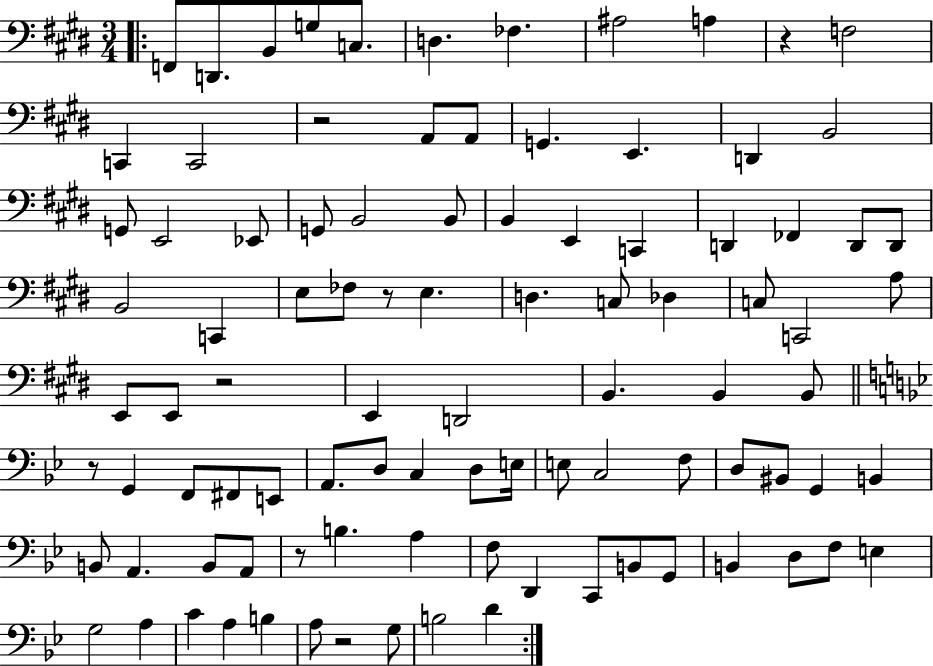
F2/e D2/e. B2/e G3/e C3/e. D3/q. Fb3/q. A#3/h A3/q R/q F3/h C2/q C2/h R/h A2/e A2/e G2/q. E2/q. D2/q B2/h G2/e E2/h Eb2/e G2/e B2/h B2/e B2/q E2/q C2/q D2/q Fb2/q D2/e D2/e B2/h C2/q E3/e Fb3/e R/e E3/q. D3/q. C3/e Db3/q C3/e C2/h A3/e E2/e E2/e R/h E2/q D2/h B2/q. B2/q B2/e R/e G2/q F2/e F#2/e E2/e A2/e. D3/e C3/q D3/e E3/s E3/e C3/h F3/e D3/e B#2/e G2/q B2/q B2/e A2/q. B2/e A2/e R/e B3/q. A3/q F3/e D2/q C2/e B2/e G2/e B2/q D3/e F3/e E3/q G3/h A3/q C4/q A3/q B3/q A3/e R/h G3/e B3/h D4/q